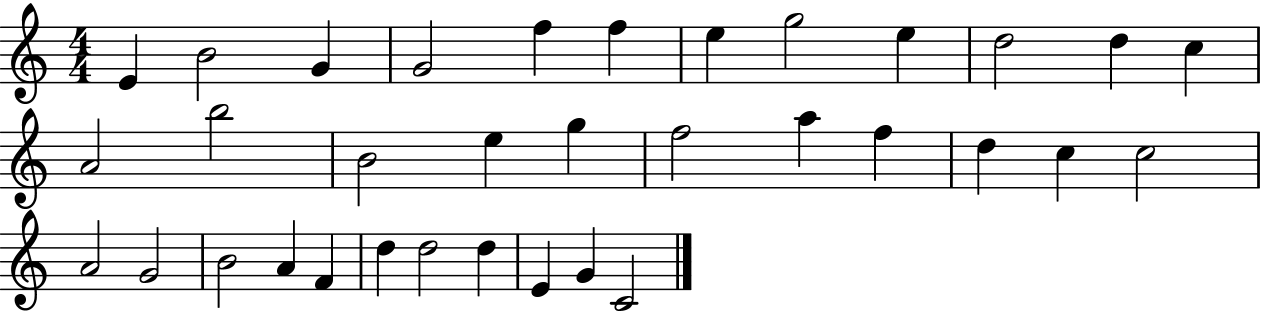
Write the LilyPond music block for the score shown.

{
  \clef treble
  \numericTimeSignature
  \time 4/4
  \key c \major
  e'4 b'2 g'4 | g'2 f''4 f''4 | e''4 g''2 e''4 | d''2 d''4 c''4 | \break a'2 b''2 | b'2 e''4 g''4 | f''2 a''4 f''4 | d''4 c''4 c''2 | \break a'2 g'2 | b'2 a'4 f'4 | d''4 d''2 d''4 | e'4 g'4 c'2 | \break \bar "|."
}